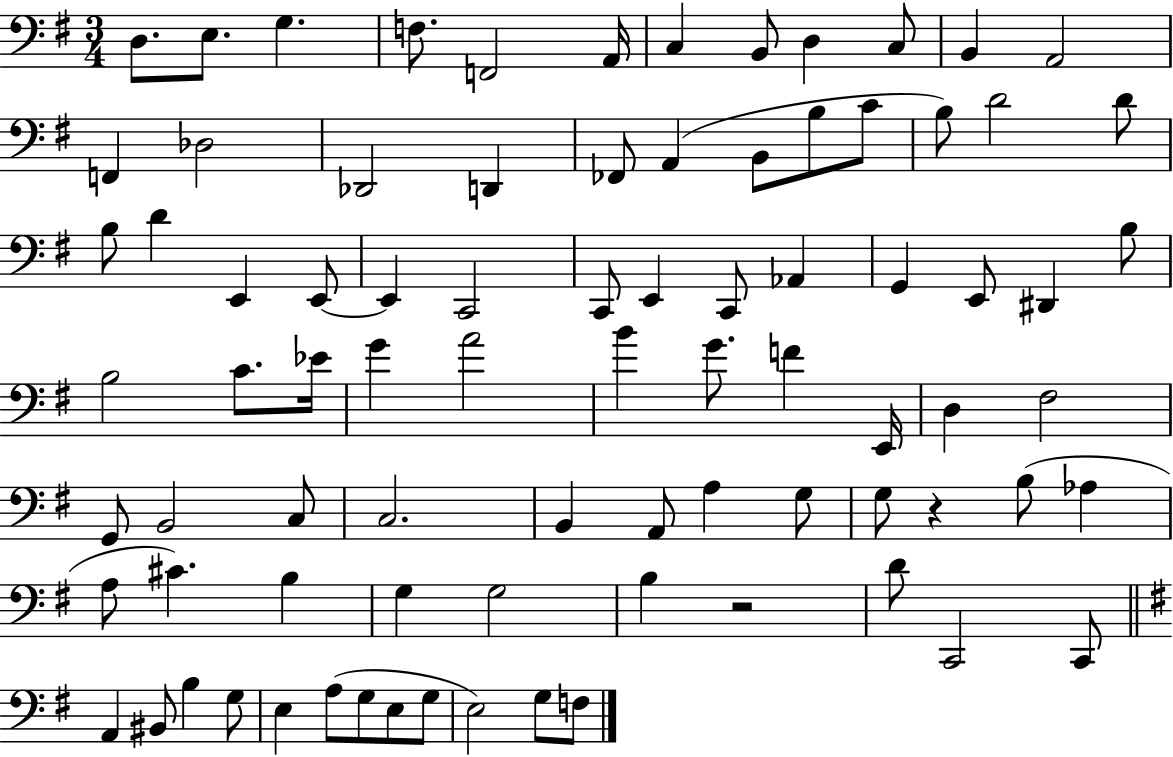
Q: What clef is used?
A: bass